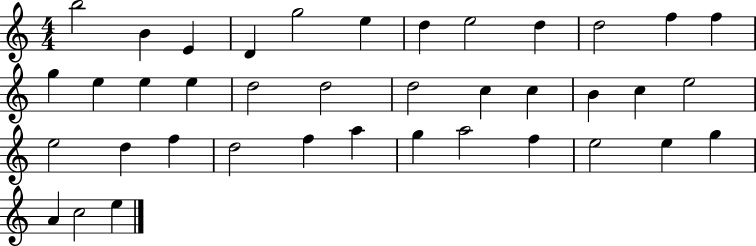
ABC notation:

X:1
T:
M:4/4
L:1/8
K:C
b4 B2 E2 | D2 g4 e2 | d2 e4 d2 | d4 f2 f2 |
g2 e2 e2 e2 | d4 d4 | d4 c2 c2 | B2 c2 e4 |
e4 d2 f2 | d4 f2 a2 | g2 a4 f2 | e4 e2 g2 |
A2 c4 e2 |]